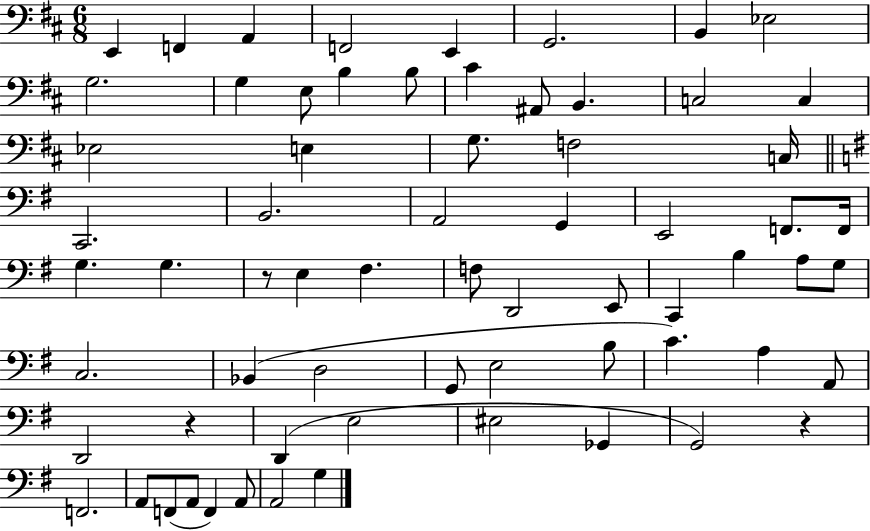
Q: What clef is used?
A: bass